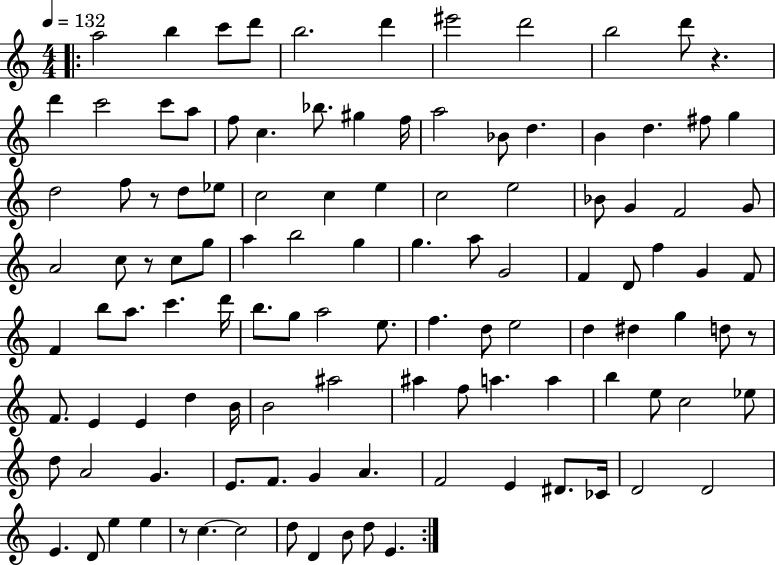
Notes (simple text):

A5/h B5/q C6/e D6/e B5/h. D6/q E#6/h D6/h B5/h D6/e R/q. D6/q C6/h C6/e A5/e F5/e C5/q. Bb5/e. G#5/q F5/s A5/h Bb4/e D5/q. B4/q D5/q. F#5/e G5/q D5/h F5/e R/e D5/e Eb5/e C5/h C5/q E5/q C5/h E5/h Bb4/e G4/q F4/h G4/e A4/h C5/e R/e C5/e G5/e A5/q B5/h G5/q G5/q. A5/e G4/h F4/q D4/e F5/q G4/q F4/e F4/q B5/e A5/e. C6/q. D6/s B5/e. G5/e A5/h E5/e. F5/q. D5/e E5/h D5/q D#5/q G5/q D5/e R/e F4/e. E4/q E4/q D5/q B4/s B4/h A#5/h A#5/q F5/e A5/q. A5/q B5/q E5/e C5/h Eb5/e D5/e A4/h G4/q. E4/e. F4/e. G4/q A4/q. F4/h E4/q D#4/e. Cb4/s D4/h D4/h E4/q. D4/e E5/q E5/q R/e C5/q. C5/h D5/e D4/q B4/e D5/e E4/q.